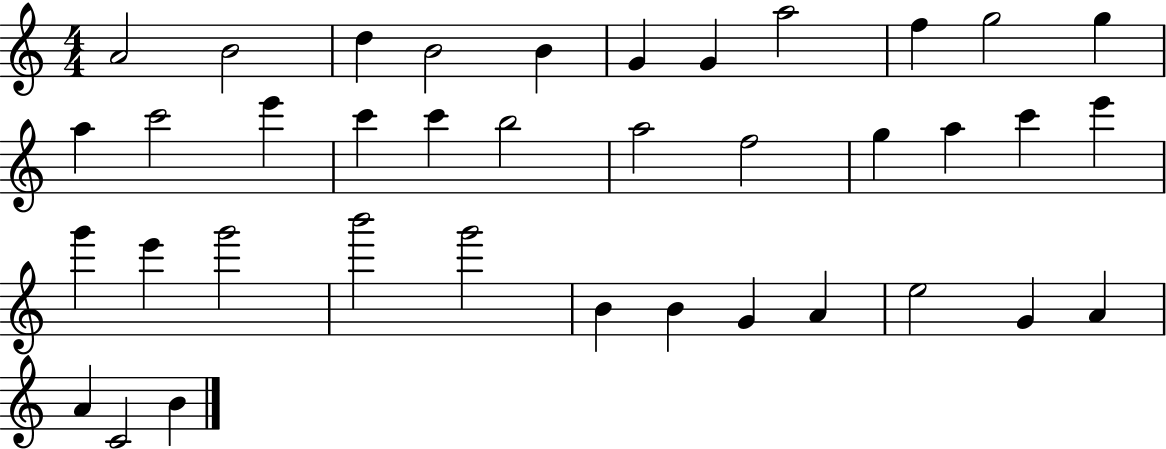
A4/h B4/h D5/q B4/h B4/q G4/q G4/q A5/h F5/q G5/h G5/q A5/q C6/h E6/q C6/q C6/q B5/h A5/h F5/h G5/q A5/q C6/q E6/q G6/q E6/q G6/h B6/h G6/h B4/q B4/q G4/q A4/q E5/h G4/q A4/q A4/q C4/h B4/q